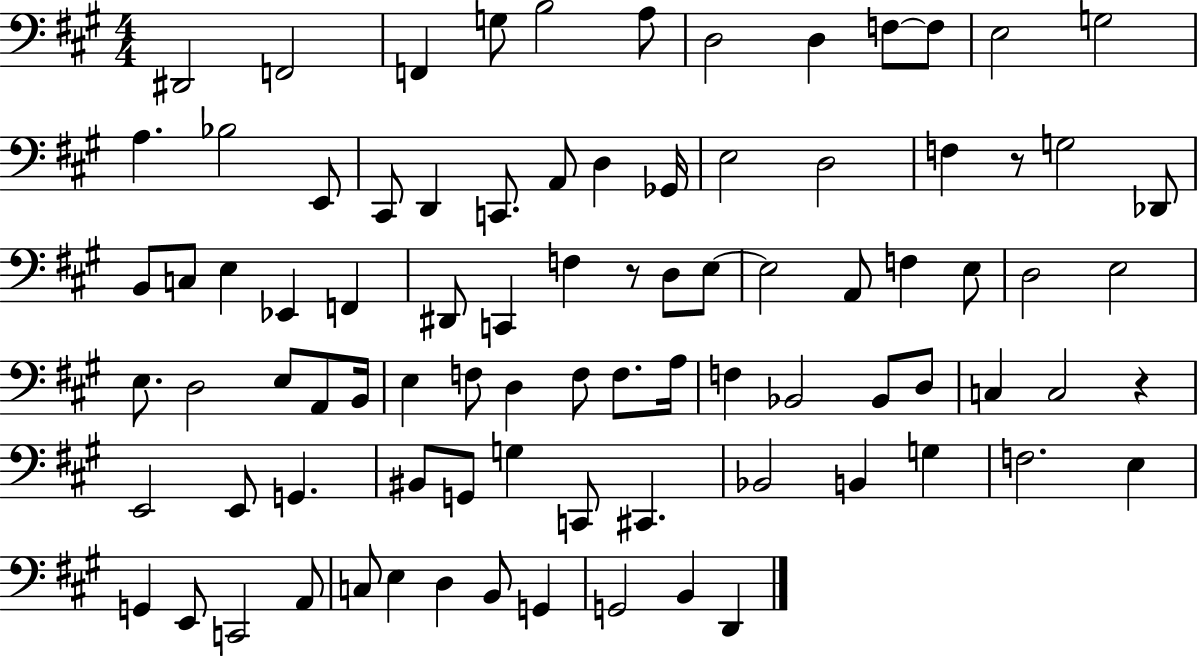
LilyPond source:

{
  \clef bass
  \numericTimeSignature
  \time 4/4
  \key a \major
  dis,2 f,2 | f,4 g8 b2 a8 | d2 d4 f8~ f8 | e2 g2 | \break a4. bes2 e,8 | cis,8 d,4 c,8. a,8 d4 ges,16 | e2 d2 | f4 r8 g2 des,8 | \break b,8 c8 e4 ees,4 f,4 | dis,8 c,4 f4 r8 d8 e8~ | e2 a,8 f4 e8 | d2 e2 | \break e8. d2 e8 a,8 b,16 | e4 f8 d4 f8 f8. a16 | f4 bes,2 bes,8 d8 | c4 c2 r4 | \break e,2 e,8 g,4. | bis,8 g,8 g4 c,8 cis,4. | bes,2 b,4 g4 | f2. e4 | \break g,4 e,8 c,2 a,8 | c8 e4 d4 b,8 g,4 | g,2 b,4 d,4 | \bar "|."
}